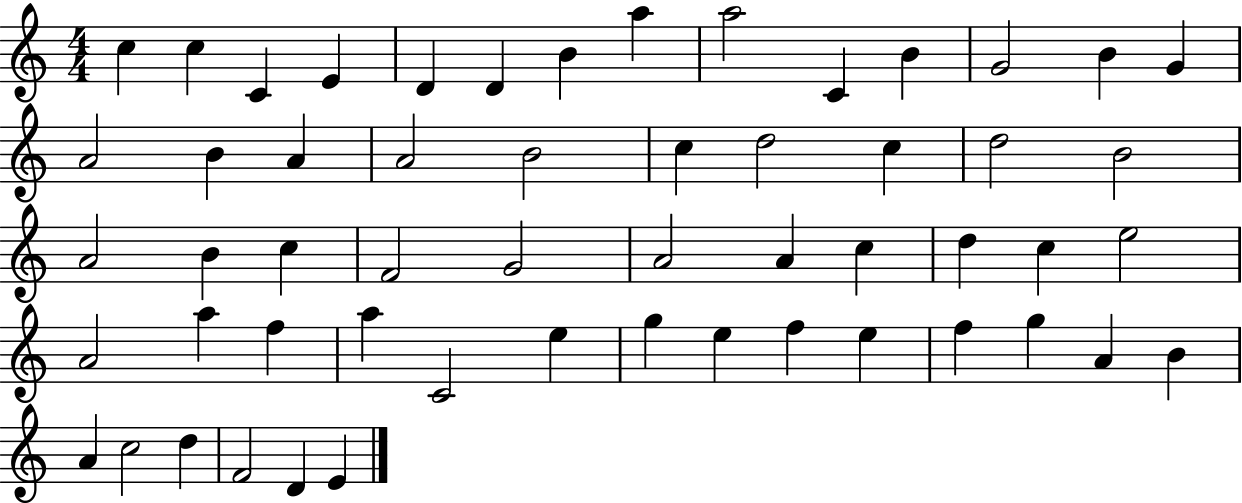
{
  \clef treble
  \numericTimeSignature
  \time 4/4
  \key c \major
  c''4 c''4 c'4 e'4 | d'4 d'4 b'4 a''4 | a''2 c'4 b'4 | g'2 b'4 g'4 | \break a'2 b'4 a'4 | a'2 b'2 | c''4 d''2 c''4 | d''2 b'2 | \break a'2 b'4 c''4 | f'2 g'2 | a'2 a'4 c''4 | d''4 c''4 e''2 | \break a'2 a''4 f''4 | a''4 c'2 e''4 | g''4 e''4 f''4 e''4 | f''4 g''4 a'4 b'4 | \break a'4 c''2 d''4 | f'2 d'4 e'4 | \bar "|."
}